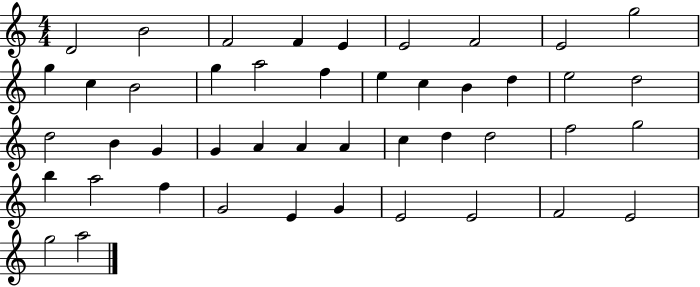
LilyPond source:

{
  \clef treble
  \numericTimeSignature
  \time 4/4
  \key c \major
  d'2 b'2 | f'2 f'4 e'4 | e'2 f'2 | e'2 g''2 | \break g''4 c''4 b'2 | g''4 a''2 f''4 | e''4 c''4 b'4 d''4 | e''2 d''2 | \break d''2 b'4 g'4 | g'4 a'4 a'4 a'4 | c''4 d''4 d''2 | f''2 g''2 | \break b''4 a''2 f''4 | g'2 e'4 g'4 | e'2 e'2 | f'2 e'2 | \break g''2 a''2 | \bar "|."
}